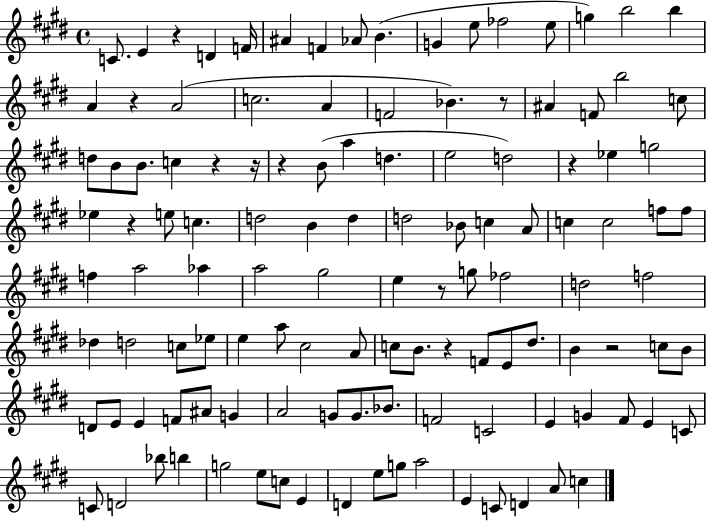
X:1
T:
M:C
L:1/8
K:E
=C3/2 E2 z2 =D2 =F/2 | ^A2 =F2 _A (B3 | =G2 e _f4 e | =g2) b4 b2 |
A2 z2 (A4 | =c6 A2 | =F4 _B3) z | ^A2 =F b4 =c |
=d B B3/2 =c2 z2 z/2 | z2 (B a2 =d3 | e4 =d4) | z2 _e2 =g4 |
_e2 z2 =e =c3 | =d4 B2 =d2 | =d4 _B =c2 A | =c2 =c4 =f =f |
=f2 a4 _a2 | a4 g4 | e2 z =g _f4 | =d4 =f4 |
_d2 =d4 =c _e | e2 a c4 A | =c B3/2 z2 =F E d3/2 | B2 z4 =c B |
=D E E2 =F ^A =G2 | A4 =G =G3/2 _B3/2 | =F4 =C4 | E2 =G2 F E2 =C |
=C =D4 _b =b2 | =g4 e =c E2 | =D2 e =g a4 | E2 =C =D2 A =c2 |]